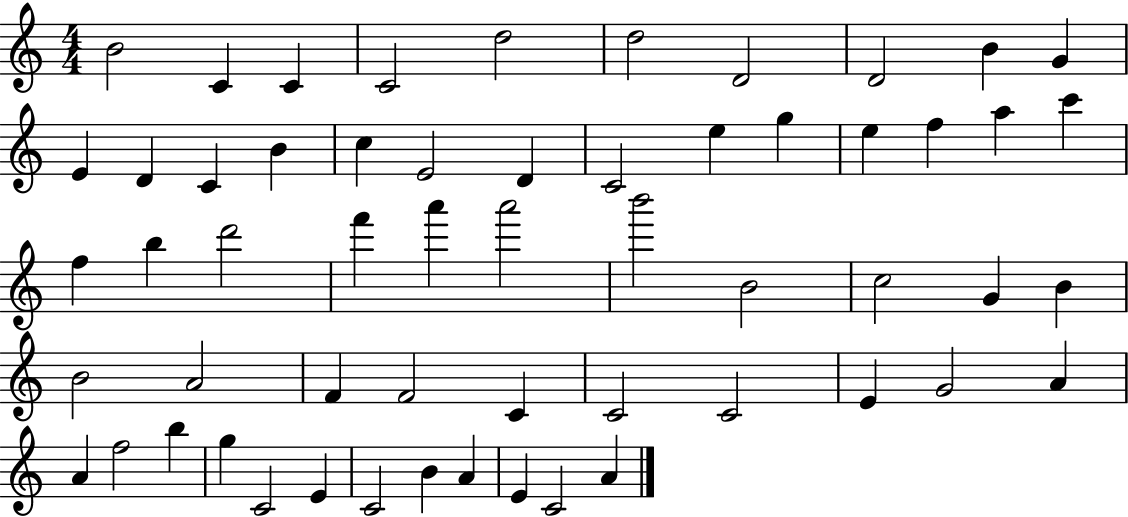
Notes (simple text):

B4/h C4/q C4/q C4/h D5/h D5/h D4/h D4/h B4/q G4/q E4/q D4/q C4/q B4/q C5/q E4/h D4/q C4/h E5/q G5/q E5/q F5/q A5/q C6/q F5/q B5/q D6/h F6/q A6/q A6/h B6/h B4/h C5/h G4/q B4/q B4/h A4/h F4/q F4/h C4/q C4/h C4/h E4/q G4/h A4/q A4/q F5/h B5/q G5/q C4/h E4/q C4/h B4/q A4/q E4/q C4/h A4/q